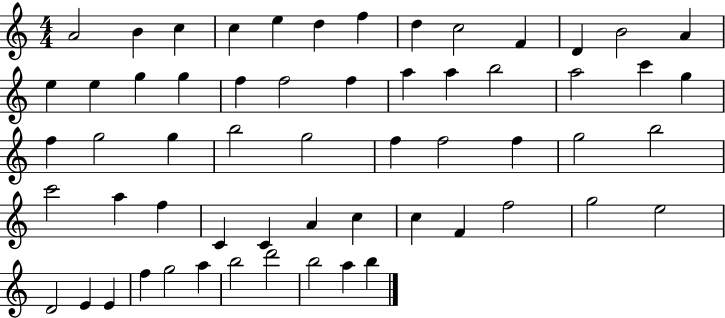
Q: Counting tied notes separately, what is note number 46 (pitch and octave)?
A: F5